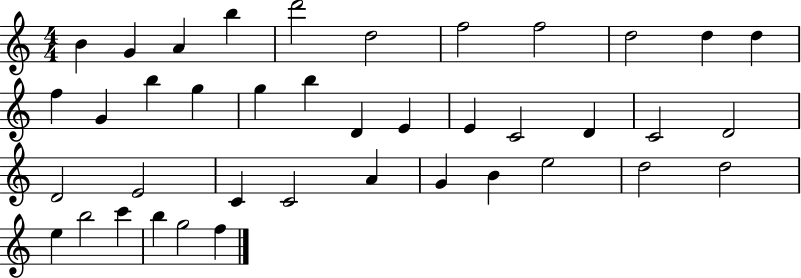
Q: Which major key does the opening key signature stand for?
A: C major